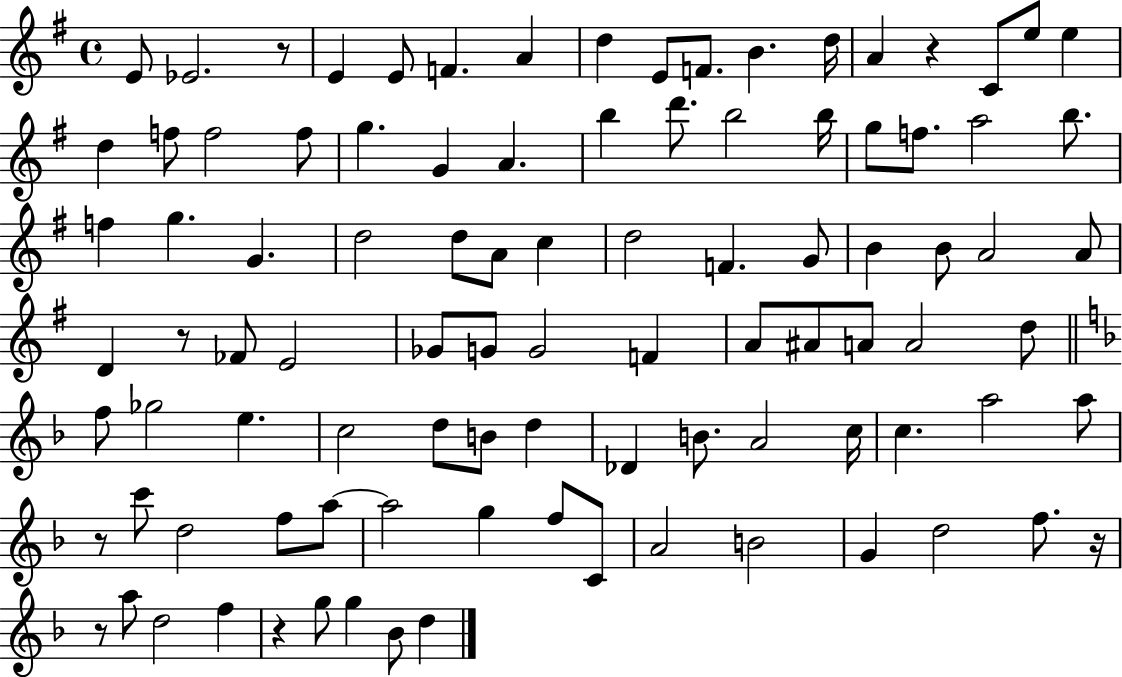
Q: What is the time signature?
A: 4/4